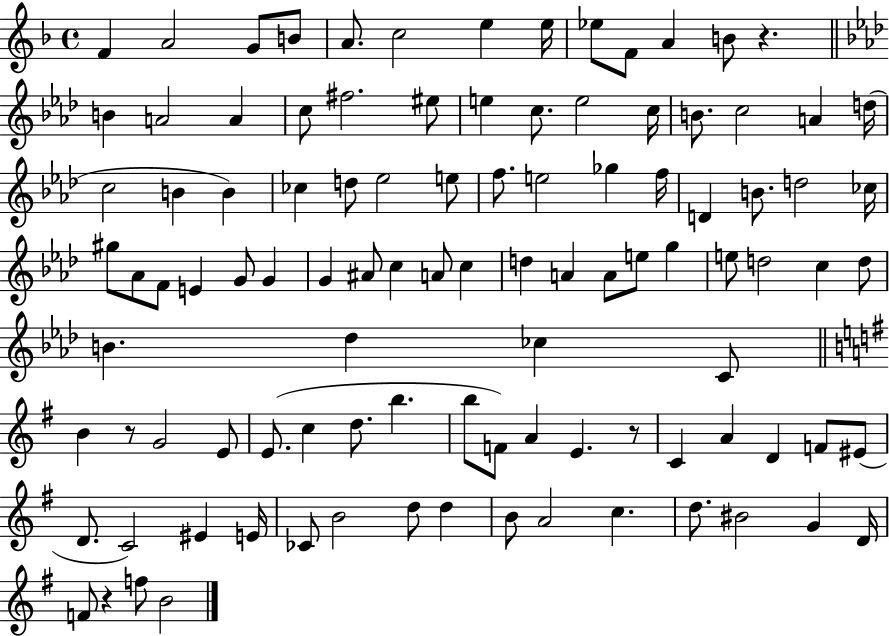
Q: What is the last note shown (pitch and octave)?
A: B4